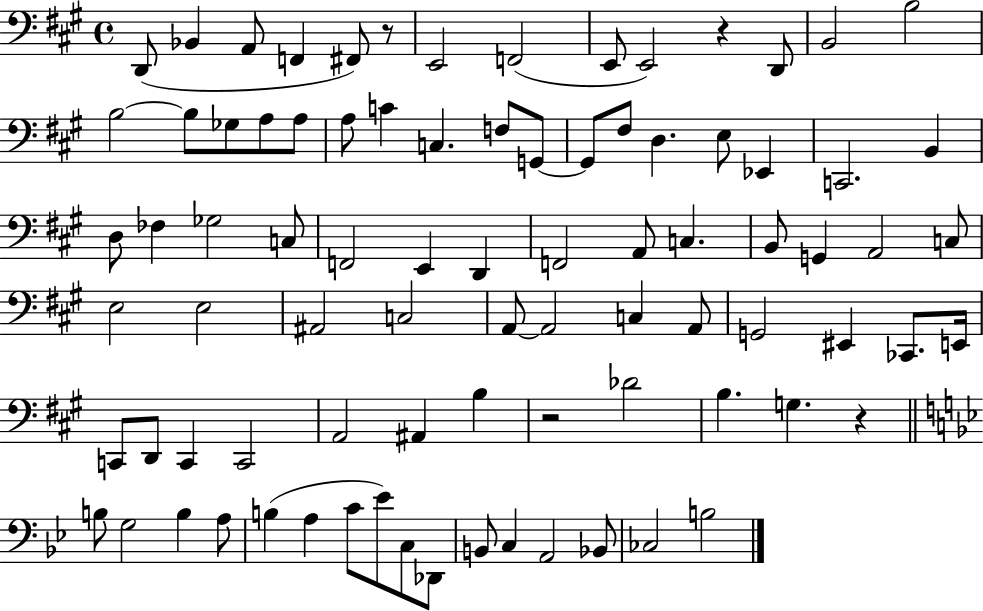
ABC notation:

X:1
T:
M:C
L:1/8
K:A clef=bass
(D,, _B,,2 A,, =F,,2 ^F,,) z | E,,4 (=F,,4 | E,, E,,4) z2 D,, | B,,4 B,4 |
B,4- B, _G, A, A, | A, =C2 =C,3 =F, =G,,- | =G,, F, D,3 E, _E,,2 | =C,,6 B,,2 |
D, _F,2 _G,4 =C, | =F,,4 E,,2 D,,2 | =F,,4 A,, =C,3 | B,, =G,,2 A,,4 =C, |
E,4 E,4 | ^A,,4 =C,4 | A,,- A,,4 =C,2 A,, | =G,,4 ^E,,2 _C,,3/2 =E,,/2 |
=C,, D,, =C,,2 =C,,4 | A,,4 ^A,,2 B,2 | z4 _D4 | B,3 =G,3 z2 ||
K:Bb clef=bass
=B, G,4 =B,2 A, | (=B,2 A,2 C E) C, _D,, | =B,, C,2 A,,4 _B,, | _C,4 =B,4 |]